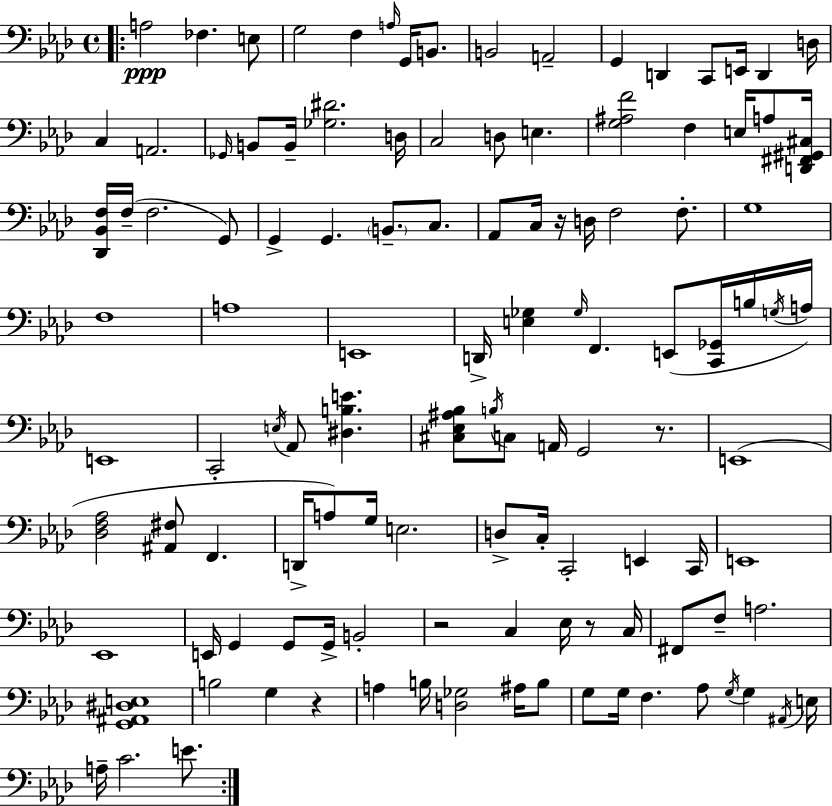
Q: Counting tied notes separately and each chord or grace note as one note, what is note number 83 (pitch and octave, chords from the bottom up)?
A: E2